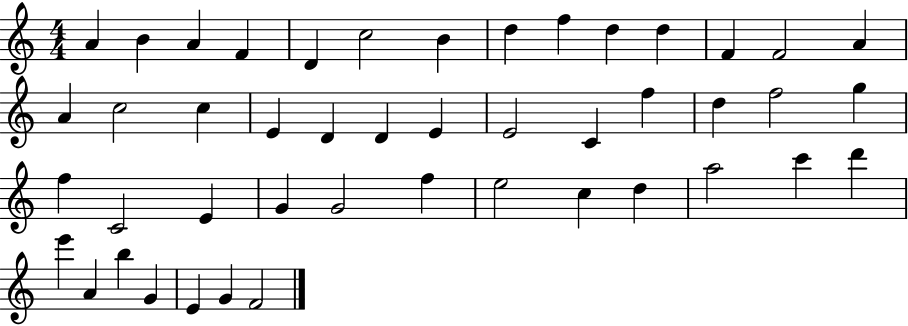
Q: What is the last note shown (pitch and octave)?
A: F4